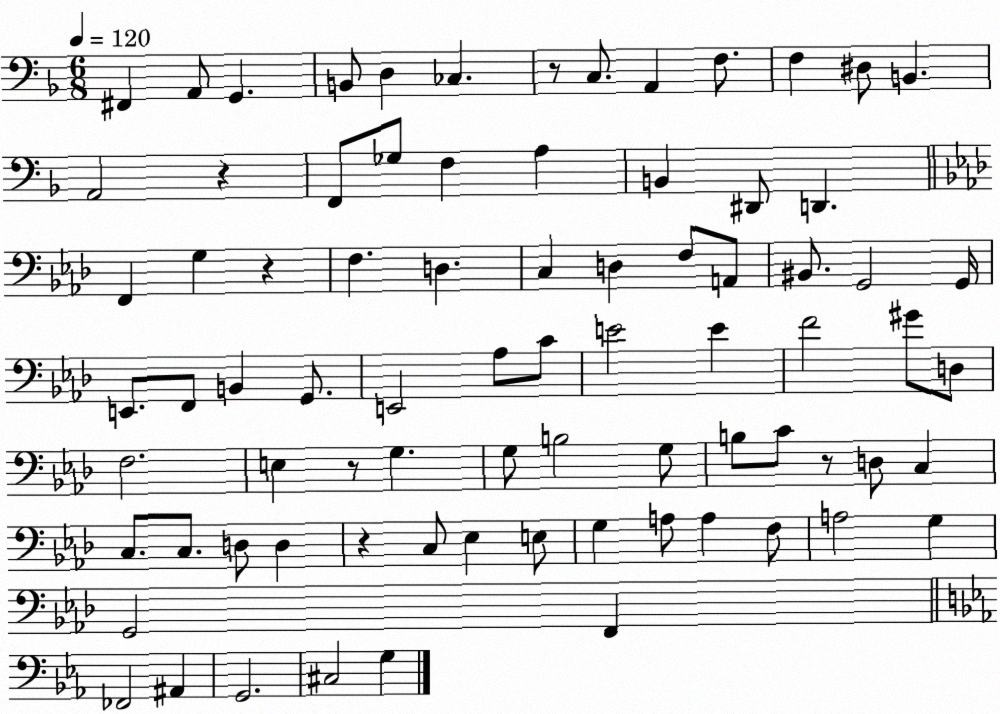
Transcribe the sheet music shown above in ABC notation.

X:1
T:
M:6/8
L:1/8
Q:1/4=120
K:F clef=bass
^F,,2 A,, G,,3 | =B,, D,2 _C,3 | z C,3/2 A,,2 F,3/2 | F,2 ^D, =B,,3 |
A,,4 z2 | F,, _G, F,2 A,2 | =B,,2 ^D,, =D,,3 ||
K:Fm clef=bass
F,,2 G,2 z2 | F,3 =D,3 | C,2 =D,2 F, =A,, | ^B,,3/2 G,,4 G,,/2 |
=E,,3/2 F,, =B,,2 G,,3/2 | =E,,4 A, C | =E4 =E2 | F4 ^G =D, |
F,6 | =E,2 z G,3 | G, =B,4 G, | =B, C z =D, C,2 |
C,3/2 C,3/2 =D, =D,2 | z2 C, E,2 =E, | G,2 =A, =A,2 F, | =A,4 G,2 |
G,,4 F,,2 ||
K:Cm clef=bass
_F,,4 ^A,,2 | G,,6 | ^C,4 G,2 |]